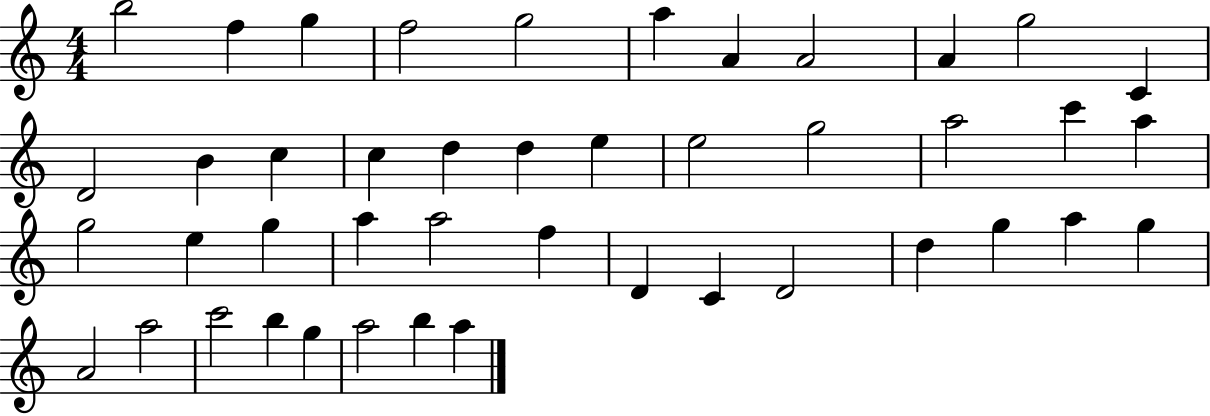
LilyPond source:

{
  \clef treble
  \numericTimeSignature
  \time 4/4
  \key c \major
  b''2 f''4 g''4 | f''2 g''2 | a''4 a'4 a'2 | a'4 g''2 c'4 | \break d'2 b'4 c''4 | c''4 d''4 d''4 e''4 | e''2 g''2 | a''2 c'''4 a''4 | \break g''2 e''4 g''4 | a''4 a''2 f''4 | d'4 c'4 d'2 | d''4 g''4 a''4 g''4 | \break a'2 a''2 | c'''2 b''4 g''4 | a''2 b''4 a''4 | \bar "|."
}